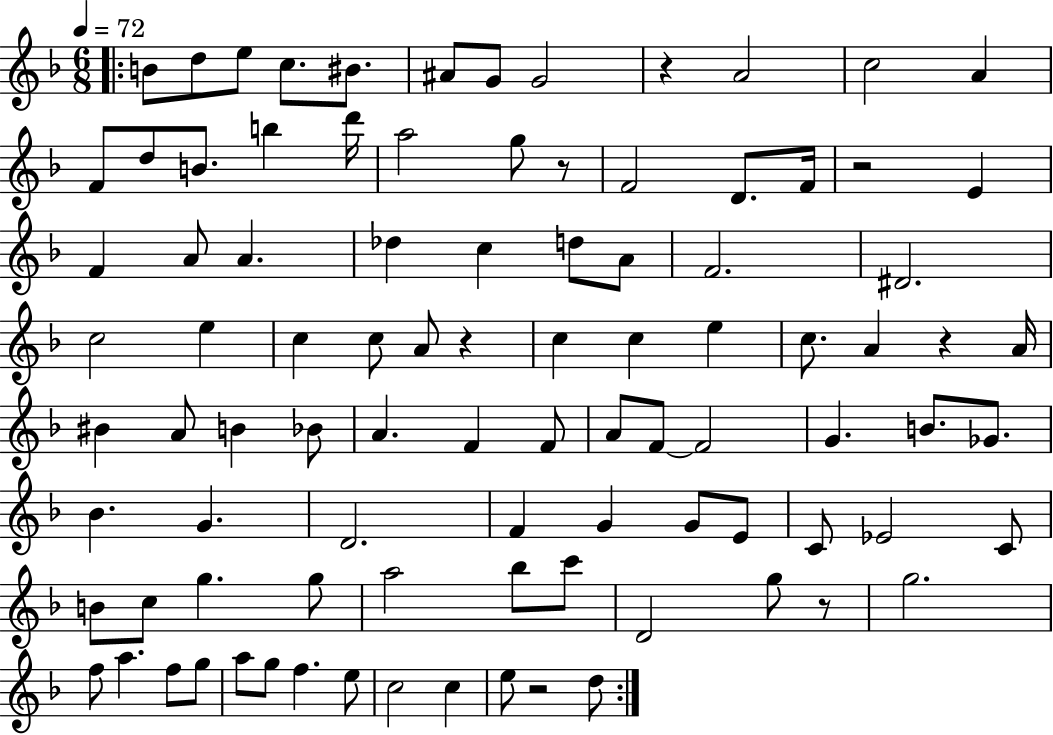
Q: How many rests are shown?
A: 7